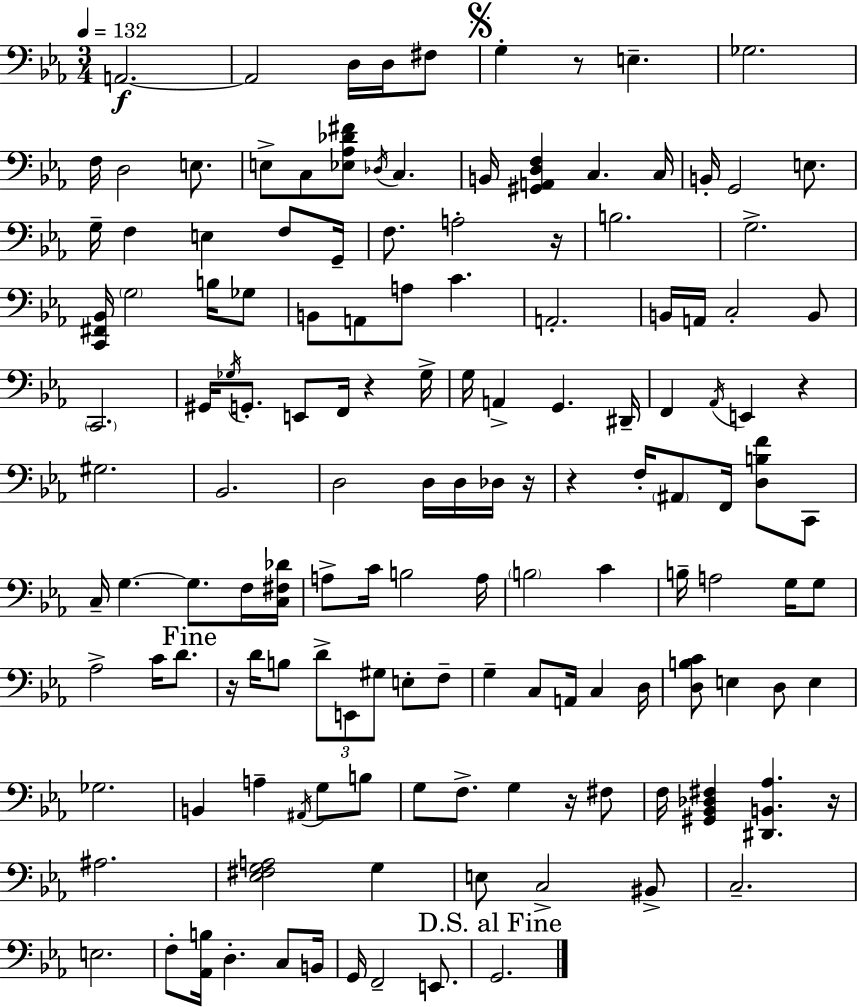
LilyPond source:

{
  \clef bass
  \numericTimeSignature
  \time 3/4
  \key c \minor
  \tempo 4 = 132
  a,2.~\f | a,2 d16 d16 fis8 | \mark \markup { \musicglyph "scripts.segno" } g4-. r8 e4.-- | ges2. | \break f16 d2 e8. | e8-> c8 <ees aes des' fis'>8 \acciaccatura { des16 } c4. | b,16 <gis, a, d f>4 c4. c16 | b,16-. g,2 e8. | \break g16-- f4 e4 f8 g,16-- | f8. a2-. r16 | b2. | g2.-> | \break <c, fis, bes,>16 \parenthesize g2 b16 ges8 | b,8 a,8 a8 c'4. | a,2.-. | b,16 a,16 c2-. b,8 | \break \parenthesize c,2. | gis,16 \acciaccatura { ges16 } g,8.-. e,8 f,16 r4 ges16-> | g16 a,4-> g,4. dis,16-- | f,4 \acciaccatura { aes,16 } e,4 r4 | \break gis2. | bes,2. | d2 d16 d16 des16 r16 | r4 f16-. \parenthesize ais,8 f,16 <d b f'>8 c,8 | \break c16-- g4.~ g8. f16 <c fis des'>16 | a8-> c'16 b2 a16 | \parenthesize b2 c'4 | b16-- a2 g16 g8 | \break aes2-> c'16 d'8. | \once \override Score.RehearsalMark.break-visibility = #begin-of-line-invisible \once \override Score.RehearsalMark.self-alignment-X = #RIGHT \mark "Fine" r16 d'16 b8 \tuplet 3/2 { d'8-> e,8 gis8 } e8-. f8-- | g4-- c8 a,16 c4 d16 | <d b c'>8 e4 d8 e4 | \break ges2. | b,4 a4-- \acciaccatura { ais,16 } g8 b8 | g8 f8.-> g4 r16 fis8 | f16 <gis, bes, des fis>4 <dis, b, aes>4. r16 | \break ais2. | <ees fis g a>2 g4 | e8 c2-> bis,8-> | c2.-- | \break e2. | f8-. <aes, b>16 d4.-. c8 b,16 | g,16 f,2-- e,8. | g,2. | \break \once \override Score.RehearsalMark.break-visibility = #begin-of-line-invisible \once \override Score.RehearsalMark.self-alignment-X = #RIGHT \mark "D.S. al Fine" \bar "|."
}